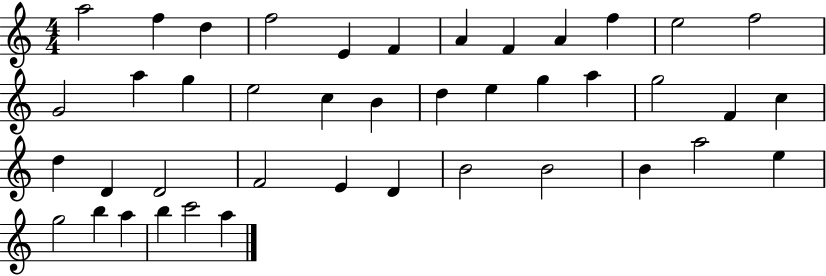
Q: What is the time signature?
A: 4/4